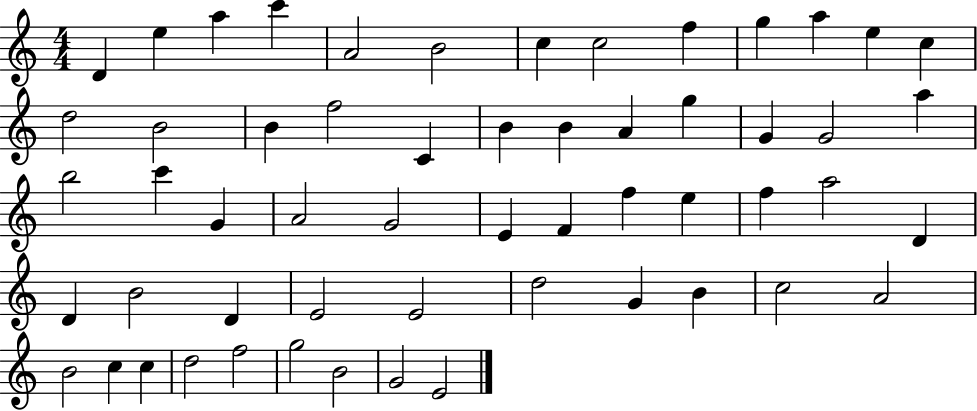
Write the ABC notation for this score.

X:1
T:
M:4/4
L:1/8
K:C
D2 e2 a2 c'2 | A4 B4 | c2 c4 f2 | g2 a2 e2 c2 |
d4 B4 | B2 f4 C2 | B2 B2 A2 g2 | G2 G4 a2 |
b4 c'2 G2 | A4 G4 | E2 F2 f2 e2 | f2 a4 D2 |
D2 B4 D2 | E4 E4 | d4 G2 B2 | c4 A4 |
B4 c2 c2 | d4 f4 | g4 B4 | G4 E4 |]